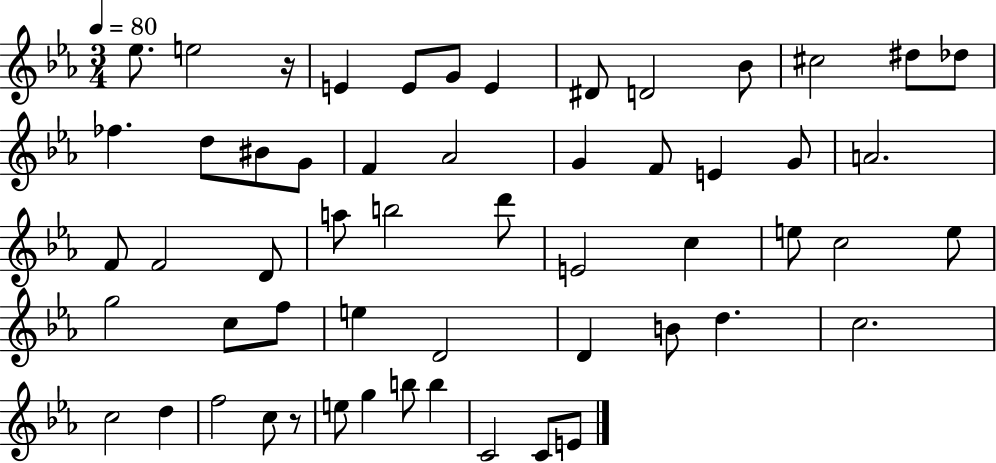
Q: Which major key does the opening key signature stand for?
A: Eb major